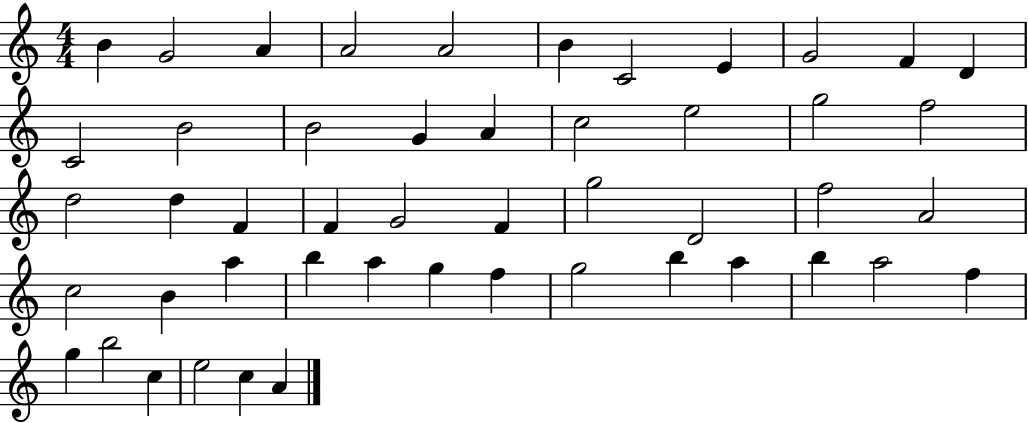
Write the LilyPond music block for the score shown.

{
  \clef treble
  \numericTimeSignature
  \time 4/4
  \key c \major
  b'4 g'2 a'4 | a'2 a'2 | b'4 c'2 e'4 | g'2 f'4 d'4 | \break c'2 b'2 | b'2 g'4 a'4 | c''2 e''2 | g''2 f''2 | \break d''2 d''4 f'4 | f'4 g'2 f'4 | g''2 d'2 | f''2 a'2 | \break c''2 b'4 a''4 | b''4 a''4 g''4 f''4 | g''2 b''4 a''4 | b''4 a''2 f''4 | \break g''4 b''2 c''4 | e''2 c''4 a'4 | \bar "|."
}